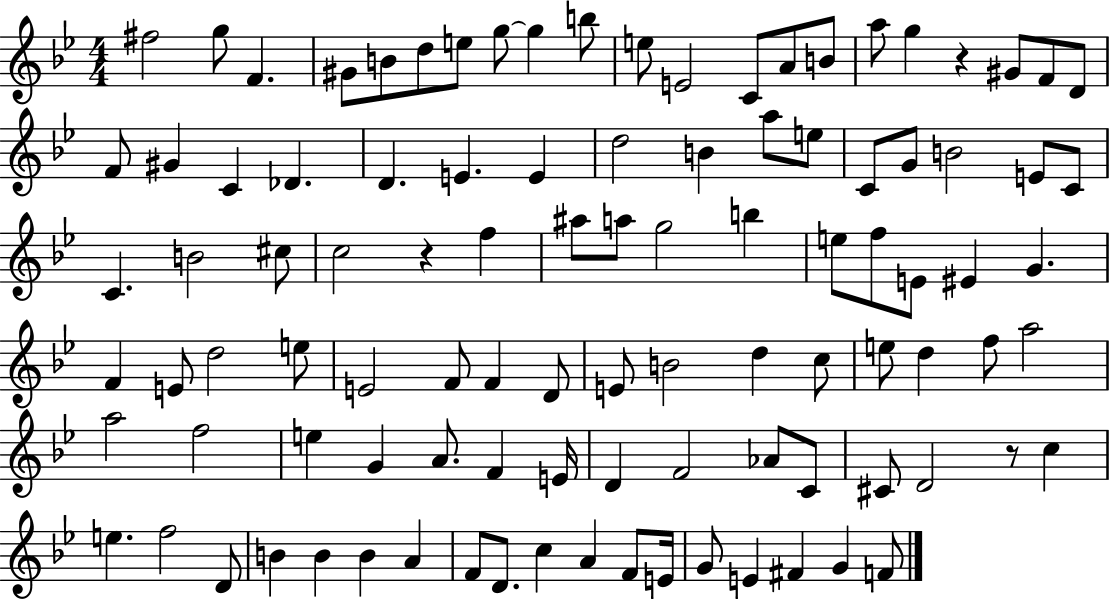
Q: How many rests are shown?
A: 3